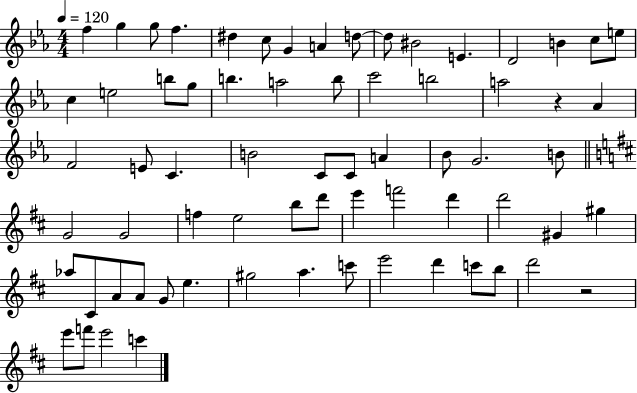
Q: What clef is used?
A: treble